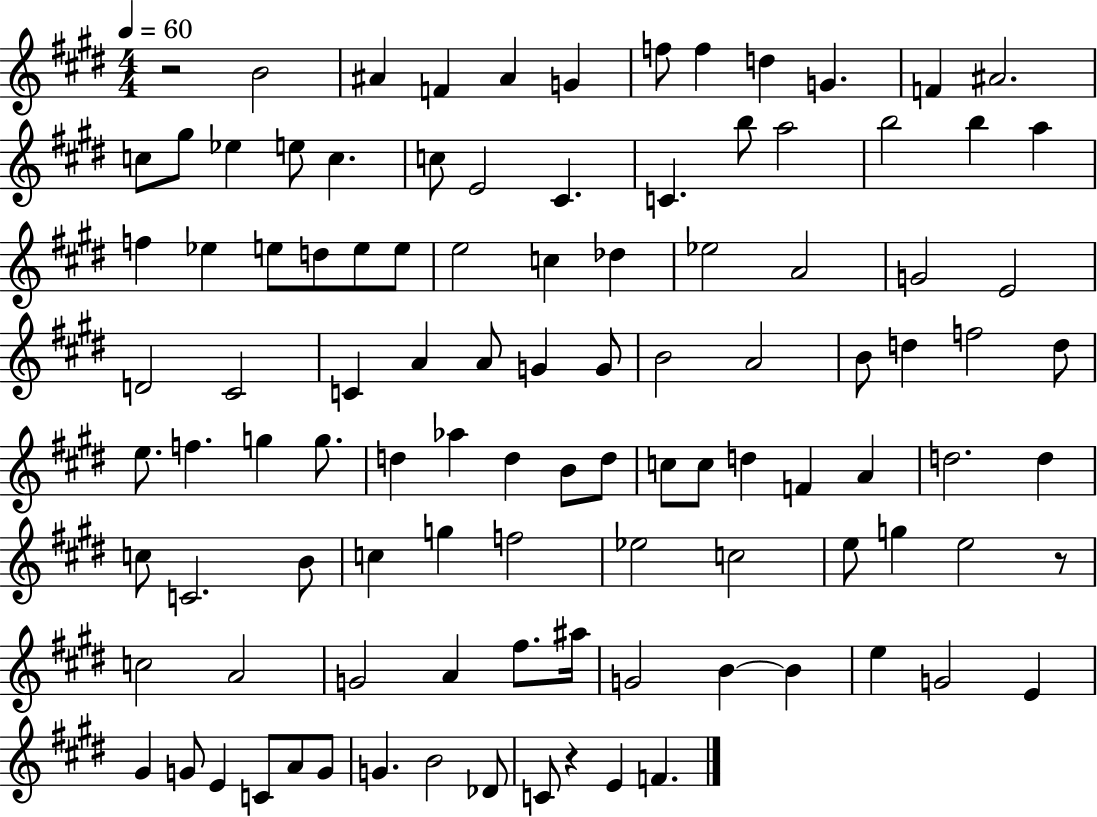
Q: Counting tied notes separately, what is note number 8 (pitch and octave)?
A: D5